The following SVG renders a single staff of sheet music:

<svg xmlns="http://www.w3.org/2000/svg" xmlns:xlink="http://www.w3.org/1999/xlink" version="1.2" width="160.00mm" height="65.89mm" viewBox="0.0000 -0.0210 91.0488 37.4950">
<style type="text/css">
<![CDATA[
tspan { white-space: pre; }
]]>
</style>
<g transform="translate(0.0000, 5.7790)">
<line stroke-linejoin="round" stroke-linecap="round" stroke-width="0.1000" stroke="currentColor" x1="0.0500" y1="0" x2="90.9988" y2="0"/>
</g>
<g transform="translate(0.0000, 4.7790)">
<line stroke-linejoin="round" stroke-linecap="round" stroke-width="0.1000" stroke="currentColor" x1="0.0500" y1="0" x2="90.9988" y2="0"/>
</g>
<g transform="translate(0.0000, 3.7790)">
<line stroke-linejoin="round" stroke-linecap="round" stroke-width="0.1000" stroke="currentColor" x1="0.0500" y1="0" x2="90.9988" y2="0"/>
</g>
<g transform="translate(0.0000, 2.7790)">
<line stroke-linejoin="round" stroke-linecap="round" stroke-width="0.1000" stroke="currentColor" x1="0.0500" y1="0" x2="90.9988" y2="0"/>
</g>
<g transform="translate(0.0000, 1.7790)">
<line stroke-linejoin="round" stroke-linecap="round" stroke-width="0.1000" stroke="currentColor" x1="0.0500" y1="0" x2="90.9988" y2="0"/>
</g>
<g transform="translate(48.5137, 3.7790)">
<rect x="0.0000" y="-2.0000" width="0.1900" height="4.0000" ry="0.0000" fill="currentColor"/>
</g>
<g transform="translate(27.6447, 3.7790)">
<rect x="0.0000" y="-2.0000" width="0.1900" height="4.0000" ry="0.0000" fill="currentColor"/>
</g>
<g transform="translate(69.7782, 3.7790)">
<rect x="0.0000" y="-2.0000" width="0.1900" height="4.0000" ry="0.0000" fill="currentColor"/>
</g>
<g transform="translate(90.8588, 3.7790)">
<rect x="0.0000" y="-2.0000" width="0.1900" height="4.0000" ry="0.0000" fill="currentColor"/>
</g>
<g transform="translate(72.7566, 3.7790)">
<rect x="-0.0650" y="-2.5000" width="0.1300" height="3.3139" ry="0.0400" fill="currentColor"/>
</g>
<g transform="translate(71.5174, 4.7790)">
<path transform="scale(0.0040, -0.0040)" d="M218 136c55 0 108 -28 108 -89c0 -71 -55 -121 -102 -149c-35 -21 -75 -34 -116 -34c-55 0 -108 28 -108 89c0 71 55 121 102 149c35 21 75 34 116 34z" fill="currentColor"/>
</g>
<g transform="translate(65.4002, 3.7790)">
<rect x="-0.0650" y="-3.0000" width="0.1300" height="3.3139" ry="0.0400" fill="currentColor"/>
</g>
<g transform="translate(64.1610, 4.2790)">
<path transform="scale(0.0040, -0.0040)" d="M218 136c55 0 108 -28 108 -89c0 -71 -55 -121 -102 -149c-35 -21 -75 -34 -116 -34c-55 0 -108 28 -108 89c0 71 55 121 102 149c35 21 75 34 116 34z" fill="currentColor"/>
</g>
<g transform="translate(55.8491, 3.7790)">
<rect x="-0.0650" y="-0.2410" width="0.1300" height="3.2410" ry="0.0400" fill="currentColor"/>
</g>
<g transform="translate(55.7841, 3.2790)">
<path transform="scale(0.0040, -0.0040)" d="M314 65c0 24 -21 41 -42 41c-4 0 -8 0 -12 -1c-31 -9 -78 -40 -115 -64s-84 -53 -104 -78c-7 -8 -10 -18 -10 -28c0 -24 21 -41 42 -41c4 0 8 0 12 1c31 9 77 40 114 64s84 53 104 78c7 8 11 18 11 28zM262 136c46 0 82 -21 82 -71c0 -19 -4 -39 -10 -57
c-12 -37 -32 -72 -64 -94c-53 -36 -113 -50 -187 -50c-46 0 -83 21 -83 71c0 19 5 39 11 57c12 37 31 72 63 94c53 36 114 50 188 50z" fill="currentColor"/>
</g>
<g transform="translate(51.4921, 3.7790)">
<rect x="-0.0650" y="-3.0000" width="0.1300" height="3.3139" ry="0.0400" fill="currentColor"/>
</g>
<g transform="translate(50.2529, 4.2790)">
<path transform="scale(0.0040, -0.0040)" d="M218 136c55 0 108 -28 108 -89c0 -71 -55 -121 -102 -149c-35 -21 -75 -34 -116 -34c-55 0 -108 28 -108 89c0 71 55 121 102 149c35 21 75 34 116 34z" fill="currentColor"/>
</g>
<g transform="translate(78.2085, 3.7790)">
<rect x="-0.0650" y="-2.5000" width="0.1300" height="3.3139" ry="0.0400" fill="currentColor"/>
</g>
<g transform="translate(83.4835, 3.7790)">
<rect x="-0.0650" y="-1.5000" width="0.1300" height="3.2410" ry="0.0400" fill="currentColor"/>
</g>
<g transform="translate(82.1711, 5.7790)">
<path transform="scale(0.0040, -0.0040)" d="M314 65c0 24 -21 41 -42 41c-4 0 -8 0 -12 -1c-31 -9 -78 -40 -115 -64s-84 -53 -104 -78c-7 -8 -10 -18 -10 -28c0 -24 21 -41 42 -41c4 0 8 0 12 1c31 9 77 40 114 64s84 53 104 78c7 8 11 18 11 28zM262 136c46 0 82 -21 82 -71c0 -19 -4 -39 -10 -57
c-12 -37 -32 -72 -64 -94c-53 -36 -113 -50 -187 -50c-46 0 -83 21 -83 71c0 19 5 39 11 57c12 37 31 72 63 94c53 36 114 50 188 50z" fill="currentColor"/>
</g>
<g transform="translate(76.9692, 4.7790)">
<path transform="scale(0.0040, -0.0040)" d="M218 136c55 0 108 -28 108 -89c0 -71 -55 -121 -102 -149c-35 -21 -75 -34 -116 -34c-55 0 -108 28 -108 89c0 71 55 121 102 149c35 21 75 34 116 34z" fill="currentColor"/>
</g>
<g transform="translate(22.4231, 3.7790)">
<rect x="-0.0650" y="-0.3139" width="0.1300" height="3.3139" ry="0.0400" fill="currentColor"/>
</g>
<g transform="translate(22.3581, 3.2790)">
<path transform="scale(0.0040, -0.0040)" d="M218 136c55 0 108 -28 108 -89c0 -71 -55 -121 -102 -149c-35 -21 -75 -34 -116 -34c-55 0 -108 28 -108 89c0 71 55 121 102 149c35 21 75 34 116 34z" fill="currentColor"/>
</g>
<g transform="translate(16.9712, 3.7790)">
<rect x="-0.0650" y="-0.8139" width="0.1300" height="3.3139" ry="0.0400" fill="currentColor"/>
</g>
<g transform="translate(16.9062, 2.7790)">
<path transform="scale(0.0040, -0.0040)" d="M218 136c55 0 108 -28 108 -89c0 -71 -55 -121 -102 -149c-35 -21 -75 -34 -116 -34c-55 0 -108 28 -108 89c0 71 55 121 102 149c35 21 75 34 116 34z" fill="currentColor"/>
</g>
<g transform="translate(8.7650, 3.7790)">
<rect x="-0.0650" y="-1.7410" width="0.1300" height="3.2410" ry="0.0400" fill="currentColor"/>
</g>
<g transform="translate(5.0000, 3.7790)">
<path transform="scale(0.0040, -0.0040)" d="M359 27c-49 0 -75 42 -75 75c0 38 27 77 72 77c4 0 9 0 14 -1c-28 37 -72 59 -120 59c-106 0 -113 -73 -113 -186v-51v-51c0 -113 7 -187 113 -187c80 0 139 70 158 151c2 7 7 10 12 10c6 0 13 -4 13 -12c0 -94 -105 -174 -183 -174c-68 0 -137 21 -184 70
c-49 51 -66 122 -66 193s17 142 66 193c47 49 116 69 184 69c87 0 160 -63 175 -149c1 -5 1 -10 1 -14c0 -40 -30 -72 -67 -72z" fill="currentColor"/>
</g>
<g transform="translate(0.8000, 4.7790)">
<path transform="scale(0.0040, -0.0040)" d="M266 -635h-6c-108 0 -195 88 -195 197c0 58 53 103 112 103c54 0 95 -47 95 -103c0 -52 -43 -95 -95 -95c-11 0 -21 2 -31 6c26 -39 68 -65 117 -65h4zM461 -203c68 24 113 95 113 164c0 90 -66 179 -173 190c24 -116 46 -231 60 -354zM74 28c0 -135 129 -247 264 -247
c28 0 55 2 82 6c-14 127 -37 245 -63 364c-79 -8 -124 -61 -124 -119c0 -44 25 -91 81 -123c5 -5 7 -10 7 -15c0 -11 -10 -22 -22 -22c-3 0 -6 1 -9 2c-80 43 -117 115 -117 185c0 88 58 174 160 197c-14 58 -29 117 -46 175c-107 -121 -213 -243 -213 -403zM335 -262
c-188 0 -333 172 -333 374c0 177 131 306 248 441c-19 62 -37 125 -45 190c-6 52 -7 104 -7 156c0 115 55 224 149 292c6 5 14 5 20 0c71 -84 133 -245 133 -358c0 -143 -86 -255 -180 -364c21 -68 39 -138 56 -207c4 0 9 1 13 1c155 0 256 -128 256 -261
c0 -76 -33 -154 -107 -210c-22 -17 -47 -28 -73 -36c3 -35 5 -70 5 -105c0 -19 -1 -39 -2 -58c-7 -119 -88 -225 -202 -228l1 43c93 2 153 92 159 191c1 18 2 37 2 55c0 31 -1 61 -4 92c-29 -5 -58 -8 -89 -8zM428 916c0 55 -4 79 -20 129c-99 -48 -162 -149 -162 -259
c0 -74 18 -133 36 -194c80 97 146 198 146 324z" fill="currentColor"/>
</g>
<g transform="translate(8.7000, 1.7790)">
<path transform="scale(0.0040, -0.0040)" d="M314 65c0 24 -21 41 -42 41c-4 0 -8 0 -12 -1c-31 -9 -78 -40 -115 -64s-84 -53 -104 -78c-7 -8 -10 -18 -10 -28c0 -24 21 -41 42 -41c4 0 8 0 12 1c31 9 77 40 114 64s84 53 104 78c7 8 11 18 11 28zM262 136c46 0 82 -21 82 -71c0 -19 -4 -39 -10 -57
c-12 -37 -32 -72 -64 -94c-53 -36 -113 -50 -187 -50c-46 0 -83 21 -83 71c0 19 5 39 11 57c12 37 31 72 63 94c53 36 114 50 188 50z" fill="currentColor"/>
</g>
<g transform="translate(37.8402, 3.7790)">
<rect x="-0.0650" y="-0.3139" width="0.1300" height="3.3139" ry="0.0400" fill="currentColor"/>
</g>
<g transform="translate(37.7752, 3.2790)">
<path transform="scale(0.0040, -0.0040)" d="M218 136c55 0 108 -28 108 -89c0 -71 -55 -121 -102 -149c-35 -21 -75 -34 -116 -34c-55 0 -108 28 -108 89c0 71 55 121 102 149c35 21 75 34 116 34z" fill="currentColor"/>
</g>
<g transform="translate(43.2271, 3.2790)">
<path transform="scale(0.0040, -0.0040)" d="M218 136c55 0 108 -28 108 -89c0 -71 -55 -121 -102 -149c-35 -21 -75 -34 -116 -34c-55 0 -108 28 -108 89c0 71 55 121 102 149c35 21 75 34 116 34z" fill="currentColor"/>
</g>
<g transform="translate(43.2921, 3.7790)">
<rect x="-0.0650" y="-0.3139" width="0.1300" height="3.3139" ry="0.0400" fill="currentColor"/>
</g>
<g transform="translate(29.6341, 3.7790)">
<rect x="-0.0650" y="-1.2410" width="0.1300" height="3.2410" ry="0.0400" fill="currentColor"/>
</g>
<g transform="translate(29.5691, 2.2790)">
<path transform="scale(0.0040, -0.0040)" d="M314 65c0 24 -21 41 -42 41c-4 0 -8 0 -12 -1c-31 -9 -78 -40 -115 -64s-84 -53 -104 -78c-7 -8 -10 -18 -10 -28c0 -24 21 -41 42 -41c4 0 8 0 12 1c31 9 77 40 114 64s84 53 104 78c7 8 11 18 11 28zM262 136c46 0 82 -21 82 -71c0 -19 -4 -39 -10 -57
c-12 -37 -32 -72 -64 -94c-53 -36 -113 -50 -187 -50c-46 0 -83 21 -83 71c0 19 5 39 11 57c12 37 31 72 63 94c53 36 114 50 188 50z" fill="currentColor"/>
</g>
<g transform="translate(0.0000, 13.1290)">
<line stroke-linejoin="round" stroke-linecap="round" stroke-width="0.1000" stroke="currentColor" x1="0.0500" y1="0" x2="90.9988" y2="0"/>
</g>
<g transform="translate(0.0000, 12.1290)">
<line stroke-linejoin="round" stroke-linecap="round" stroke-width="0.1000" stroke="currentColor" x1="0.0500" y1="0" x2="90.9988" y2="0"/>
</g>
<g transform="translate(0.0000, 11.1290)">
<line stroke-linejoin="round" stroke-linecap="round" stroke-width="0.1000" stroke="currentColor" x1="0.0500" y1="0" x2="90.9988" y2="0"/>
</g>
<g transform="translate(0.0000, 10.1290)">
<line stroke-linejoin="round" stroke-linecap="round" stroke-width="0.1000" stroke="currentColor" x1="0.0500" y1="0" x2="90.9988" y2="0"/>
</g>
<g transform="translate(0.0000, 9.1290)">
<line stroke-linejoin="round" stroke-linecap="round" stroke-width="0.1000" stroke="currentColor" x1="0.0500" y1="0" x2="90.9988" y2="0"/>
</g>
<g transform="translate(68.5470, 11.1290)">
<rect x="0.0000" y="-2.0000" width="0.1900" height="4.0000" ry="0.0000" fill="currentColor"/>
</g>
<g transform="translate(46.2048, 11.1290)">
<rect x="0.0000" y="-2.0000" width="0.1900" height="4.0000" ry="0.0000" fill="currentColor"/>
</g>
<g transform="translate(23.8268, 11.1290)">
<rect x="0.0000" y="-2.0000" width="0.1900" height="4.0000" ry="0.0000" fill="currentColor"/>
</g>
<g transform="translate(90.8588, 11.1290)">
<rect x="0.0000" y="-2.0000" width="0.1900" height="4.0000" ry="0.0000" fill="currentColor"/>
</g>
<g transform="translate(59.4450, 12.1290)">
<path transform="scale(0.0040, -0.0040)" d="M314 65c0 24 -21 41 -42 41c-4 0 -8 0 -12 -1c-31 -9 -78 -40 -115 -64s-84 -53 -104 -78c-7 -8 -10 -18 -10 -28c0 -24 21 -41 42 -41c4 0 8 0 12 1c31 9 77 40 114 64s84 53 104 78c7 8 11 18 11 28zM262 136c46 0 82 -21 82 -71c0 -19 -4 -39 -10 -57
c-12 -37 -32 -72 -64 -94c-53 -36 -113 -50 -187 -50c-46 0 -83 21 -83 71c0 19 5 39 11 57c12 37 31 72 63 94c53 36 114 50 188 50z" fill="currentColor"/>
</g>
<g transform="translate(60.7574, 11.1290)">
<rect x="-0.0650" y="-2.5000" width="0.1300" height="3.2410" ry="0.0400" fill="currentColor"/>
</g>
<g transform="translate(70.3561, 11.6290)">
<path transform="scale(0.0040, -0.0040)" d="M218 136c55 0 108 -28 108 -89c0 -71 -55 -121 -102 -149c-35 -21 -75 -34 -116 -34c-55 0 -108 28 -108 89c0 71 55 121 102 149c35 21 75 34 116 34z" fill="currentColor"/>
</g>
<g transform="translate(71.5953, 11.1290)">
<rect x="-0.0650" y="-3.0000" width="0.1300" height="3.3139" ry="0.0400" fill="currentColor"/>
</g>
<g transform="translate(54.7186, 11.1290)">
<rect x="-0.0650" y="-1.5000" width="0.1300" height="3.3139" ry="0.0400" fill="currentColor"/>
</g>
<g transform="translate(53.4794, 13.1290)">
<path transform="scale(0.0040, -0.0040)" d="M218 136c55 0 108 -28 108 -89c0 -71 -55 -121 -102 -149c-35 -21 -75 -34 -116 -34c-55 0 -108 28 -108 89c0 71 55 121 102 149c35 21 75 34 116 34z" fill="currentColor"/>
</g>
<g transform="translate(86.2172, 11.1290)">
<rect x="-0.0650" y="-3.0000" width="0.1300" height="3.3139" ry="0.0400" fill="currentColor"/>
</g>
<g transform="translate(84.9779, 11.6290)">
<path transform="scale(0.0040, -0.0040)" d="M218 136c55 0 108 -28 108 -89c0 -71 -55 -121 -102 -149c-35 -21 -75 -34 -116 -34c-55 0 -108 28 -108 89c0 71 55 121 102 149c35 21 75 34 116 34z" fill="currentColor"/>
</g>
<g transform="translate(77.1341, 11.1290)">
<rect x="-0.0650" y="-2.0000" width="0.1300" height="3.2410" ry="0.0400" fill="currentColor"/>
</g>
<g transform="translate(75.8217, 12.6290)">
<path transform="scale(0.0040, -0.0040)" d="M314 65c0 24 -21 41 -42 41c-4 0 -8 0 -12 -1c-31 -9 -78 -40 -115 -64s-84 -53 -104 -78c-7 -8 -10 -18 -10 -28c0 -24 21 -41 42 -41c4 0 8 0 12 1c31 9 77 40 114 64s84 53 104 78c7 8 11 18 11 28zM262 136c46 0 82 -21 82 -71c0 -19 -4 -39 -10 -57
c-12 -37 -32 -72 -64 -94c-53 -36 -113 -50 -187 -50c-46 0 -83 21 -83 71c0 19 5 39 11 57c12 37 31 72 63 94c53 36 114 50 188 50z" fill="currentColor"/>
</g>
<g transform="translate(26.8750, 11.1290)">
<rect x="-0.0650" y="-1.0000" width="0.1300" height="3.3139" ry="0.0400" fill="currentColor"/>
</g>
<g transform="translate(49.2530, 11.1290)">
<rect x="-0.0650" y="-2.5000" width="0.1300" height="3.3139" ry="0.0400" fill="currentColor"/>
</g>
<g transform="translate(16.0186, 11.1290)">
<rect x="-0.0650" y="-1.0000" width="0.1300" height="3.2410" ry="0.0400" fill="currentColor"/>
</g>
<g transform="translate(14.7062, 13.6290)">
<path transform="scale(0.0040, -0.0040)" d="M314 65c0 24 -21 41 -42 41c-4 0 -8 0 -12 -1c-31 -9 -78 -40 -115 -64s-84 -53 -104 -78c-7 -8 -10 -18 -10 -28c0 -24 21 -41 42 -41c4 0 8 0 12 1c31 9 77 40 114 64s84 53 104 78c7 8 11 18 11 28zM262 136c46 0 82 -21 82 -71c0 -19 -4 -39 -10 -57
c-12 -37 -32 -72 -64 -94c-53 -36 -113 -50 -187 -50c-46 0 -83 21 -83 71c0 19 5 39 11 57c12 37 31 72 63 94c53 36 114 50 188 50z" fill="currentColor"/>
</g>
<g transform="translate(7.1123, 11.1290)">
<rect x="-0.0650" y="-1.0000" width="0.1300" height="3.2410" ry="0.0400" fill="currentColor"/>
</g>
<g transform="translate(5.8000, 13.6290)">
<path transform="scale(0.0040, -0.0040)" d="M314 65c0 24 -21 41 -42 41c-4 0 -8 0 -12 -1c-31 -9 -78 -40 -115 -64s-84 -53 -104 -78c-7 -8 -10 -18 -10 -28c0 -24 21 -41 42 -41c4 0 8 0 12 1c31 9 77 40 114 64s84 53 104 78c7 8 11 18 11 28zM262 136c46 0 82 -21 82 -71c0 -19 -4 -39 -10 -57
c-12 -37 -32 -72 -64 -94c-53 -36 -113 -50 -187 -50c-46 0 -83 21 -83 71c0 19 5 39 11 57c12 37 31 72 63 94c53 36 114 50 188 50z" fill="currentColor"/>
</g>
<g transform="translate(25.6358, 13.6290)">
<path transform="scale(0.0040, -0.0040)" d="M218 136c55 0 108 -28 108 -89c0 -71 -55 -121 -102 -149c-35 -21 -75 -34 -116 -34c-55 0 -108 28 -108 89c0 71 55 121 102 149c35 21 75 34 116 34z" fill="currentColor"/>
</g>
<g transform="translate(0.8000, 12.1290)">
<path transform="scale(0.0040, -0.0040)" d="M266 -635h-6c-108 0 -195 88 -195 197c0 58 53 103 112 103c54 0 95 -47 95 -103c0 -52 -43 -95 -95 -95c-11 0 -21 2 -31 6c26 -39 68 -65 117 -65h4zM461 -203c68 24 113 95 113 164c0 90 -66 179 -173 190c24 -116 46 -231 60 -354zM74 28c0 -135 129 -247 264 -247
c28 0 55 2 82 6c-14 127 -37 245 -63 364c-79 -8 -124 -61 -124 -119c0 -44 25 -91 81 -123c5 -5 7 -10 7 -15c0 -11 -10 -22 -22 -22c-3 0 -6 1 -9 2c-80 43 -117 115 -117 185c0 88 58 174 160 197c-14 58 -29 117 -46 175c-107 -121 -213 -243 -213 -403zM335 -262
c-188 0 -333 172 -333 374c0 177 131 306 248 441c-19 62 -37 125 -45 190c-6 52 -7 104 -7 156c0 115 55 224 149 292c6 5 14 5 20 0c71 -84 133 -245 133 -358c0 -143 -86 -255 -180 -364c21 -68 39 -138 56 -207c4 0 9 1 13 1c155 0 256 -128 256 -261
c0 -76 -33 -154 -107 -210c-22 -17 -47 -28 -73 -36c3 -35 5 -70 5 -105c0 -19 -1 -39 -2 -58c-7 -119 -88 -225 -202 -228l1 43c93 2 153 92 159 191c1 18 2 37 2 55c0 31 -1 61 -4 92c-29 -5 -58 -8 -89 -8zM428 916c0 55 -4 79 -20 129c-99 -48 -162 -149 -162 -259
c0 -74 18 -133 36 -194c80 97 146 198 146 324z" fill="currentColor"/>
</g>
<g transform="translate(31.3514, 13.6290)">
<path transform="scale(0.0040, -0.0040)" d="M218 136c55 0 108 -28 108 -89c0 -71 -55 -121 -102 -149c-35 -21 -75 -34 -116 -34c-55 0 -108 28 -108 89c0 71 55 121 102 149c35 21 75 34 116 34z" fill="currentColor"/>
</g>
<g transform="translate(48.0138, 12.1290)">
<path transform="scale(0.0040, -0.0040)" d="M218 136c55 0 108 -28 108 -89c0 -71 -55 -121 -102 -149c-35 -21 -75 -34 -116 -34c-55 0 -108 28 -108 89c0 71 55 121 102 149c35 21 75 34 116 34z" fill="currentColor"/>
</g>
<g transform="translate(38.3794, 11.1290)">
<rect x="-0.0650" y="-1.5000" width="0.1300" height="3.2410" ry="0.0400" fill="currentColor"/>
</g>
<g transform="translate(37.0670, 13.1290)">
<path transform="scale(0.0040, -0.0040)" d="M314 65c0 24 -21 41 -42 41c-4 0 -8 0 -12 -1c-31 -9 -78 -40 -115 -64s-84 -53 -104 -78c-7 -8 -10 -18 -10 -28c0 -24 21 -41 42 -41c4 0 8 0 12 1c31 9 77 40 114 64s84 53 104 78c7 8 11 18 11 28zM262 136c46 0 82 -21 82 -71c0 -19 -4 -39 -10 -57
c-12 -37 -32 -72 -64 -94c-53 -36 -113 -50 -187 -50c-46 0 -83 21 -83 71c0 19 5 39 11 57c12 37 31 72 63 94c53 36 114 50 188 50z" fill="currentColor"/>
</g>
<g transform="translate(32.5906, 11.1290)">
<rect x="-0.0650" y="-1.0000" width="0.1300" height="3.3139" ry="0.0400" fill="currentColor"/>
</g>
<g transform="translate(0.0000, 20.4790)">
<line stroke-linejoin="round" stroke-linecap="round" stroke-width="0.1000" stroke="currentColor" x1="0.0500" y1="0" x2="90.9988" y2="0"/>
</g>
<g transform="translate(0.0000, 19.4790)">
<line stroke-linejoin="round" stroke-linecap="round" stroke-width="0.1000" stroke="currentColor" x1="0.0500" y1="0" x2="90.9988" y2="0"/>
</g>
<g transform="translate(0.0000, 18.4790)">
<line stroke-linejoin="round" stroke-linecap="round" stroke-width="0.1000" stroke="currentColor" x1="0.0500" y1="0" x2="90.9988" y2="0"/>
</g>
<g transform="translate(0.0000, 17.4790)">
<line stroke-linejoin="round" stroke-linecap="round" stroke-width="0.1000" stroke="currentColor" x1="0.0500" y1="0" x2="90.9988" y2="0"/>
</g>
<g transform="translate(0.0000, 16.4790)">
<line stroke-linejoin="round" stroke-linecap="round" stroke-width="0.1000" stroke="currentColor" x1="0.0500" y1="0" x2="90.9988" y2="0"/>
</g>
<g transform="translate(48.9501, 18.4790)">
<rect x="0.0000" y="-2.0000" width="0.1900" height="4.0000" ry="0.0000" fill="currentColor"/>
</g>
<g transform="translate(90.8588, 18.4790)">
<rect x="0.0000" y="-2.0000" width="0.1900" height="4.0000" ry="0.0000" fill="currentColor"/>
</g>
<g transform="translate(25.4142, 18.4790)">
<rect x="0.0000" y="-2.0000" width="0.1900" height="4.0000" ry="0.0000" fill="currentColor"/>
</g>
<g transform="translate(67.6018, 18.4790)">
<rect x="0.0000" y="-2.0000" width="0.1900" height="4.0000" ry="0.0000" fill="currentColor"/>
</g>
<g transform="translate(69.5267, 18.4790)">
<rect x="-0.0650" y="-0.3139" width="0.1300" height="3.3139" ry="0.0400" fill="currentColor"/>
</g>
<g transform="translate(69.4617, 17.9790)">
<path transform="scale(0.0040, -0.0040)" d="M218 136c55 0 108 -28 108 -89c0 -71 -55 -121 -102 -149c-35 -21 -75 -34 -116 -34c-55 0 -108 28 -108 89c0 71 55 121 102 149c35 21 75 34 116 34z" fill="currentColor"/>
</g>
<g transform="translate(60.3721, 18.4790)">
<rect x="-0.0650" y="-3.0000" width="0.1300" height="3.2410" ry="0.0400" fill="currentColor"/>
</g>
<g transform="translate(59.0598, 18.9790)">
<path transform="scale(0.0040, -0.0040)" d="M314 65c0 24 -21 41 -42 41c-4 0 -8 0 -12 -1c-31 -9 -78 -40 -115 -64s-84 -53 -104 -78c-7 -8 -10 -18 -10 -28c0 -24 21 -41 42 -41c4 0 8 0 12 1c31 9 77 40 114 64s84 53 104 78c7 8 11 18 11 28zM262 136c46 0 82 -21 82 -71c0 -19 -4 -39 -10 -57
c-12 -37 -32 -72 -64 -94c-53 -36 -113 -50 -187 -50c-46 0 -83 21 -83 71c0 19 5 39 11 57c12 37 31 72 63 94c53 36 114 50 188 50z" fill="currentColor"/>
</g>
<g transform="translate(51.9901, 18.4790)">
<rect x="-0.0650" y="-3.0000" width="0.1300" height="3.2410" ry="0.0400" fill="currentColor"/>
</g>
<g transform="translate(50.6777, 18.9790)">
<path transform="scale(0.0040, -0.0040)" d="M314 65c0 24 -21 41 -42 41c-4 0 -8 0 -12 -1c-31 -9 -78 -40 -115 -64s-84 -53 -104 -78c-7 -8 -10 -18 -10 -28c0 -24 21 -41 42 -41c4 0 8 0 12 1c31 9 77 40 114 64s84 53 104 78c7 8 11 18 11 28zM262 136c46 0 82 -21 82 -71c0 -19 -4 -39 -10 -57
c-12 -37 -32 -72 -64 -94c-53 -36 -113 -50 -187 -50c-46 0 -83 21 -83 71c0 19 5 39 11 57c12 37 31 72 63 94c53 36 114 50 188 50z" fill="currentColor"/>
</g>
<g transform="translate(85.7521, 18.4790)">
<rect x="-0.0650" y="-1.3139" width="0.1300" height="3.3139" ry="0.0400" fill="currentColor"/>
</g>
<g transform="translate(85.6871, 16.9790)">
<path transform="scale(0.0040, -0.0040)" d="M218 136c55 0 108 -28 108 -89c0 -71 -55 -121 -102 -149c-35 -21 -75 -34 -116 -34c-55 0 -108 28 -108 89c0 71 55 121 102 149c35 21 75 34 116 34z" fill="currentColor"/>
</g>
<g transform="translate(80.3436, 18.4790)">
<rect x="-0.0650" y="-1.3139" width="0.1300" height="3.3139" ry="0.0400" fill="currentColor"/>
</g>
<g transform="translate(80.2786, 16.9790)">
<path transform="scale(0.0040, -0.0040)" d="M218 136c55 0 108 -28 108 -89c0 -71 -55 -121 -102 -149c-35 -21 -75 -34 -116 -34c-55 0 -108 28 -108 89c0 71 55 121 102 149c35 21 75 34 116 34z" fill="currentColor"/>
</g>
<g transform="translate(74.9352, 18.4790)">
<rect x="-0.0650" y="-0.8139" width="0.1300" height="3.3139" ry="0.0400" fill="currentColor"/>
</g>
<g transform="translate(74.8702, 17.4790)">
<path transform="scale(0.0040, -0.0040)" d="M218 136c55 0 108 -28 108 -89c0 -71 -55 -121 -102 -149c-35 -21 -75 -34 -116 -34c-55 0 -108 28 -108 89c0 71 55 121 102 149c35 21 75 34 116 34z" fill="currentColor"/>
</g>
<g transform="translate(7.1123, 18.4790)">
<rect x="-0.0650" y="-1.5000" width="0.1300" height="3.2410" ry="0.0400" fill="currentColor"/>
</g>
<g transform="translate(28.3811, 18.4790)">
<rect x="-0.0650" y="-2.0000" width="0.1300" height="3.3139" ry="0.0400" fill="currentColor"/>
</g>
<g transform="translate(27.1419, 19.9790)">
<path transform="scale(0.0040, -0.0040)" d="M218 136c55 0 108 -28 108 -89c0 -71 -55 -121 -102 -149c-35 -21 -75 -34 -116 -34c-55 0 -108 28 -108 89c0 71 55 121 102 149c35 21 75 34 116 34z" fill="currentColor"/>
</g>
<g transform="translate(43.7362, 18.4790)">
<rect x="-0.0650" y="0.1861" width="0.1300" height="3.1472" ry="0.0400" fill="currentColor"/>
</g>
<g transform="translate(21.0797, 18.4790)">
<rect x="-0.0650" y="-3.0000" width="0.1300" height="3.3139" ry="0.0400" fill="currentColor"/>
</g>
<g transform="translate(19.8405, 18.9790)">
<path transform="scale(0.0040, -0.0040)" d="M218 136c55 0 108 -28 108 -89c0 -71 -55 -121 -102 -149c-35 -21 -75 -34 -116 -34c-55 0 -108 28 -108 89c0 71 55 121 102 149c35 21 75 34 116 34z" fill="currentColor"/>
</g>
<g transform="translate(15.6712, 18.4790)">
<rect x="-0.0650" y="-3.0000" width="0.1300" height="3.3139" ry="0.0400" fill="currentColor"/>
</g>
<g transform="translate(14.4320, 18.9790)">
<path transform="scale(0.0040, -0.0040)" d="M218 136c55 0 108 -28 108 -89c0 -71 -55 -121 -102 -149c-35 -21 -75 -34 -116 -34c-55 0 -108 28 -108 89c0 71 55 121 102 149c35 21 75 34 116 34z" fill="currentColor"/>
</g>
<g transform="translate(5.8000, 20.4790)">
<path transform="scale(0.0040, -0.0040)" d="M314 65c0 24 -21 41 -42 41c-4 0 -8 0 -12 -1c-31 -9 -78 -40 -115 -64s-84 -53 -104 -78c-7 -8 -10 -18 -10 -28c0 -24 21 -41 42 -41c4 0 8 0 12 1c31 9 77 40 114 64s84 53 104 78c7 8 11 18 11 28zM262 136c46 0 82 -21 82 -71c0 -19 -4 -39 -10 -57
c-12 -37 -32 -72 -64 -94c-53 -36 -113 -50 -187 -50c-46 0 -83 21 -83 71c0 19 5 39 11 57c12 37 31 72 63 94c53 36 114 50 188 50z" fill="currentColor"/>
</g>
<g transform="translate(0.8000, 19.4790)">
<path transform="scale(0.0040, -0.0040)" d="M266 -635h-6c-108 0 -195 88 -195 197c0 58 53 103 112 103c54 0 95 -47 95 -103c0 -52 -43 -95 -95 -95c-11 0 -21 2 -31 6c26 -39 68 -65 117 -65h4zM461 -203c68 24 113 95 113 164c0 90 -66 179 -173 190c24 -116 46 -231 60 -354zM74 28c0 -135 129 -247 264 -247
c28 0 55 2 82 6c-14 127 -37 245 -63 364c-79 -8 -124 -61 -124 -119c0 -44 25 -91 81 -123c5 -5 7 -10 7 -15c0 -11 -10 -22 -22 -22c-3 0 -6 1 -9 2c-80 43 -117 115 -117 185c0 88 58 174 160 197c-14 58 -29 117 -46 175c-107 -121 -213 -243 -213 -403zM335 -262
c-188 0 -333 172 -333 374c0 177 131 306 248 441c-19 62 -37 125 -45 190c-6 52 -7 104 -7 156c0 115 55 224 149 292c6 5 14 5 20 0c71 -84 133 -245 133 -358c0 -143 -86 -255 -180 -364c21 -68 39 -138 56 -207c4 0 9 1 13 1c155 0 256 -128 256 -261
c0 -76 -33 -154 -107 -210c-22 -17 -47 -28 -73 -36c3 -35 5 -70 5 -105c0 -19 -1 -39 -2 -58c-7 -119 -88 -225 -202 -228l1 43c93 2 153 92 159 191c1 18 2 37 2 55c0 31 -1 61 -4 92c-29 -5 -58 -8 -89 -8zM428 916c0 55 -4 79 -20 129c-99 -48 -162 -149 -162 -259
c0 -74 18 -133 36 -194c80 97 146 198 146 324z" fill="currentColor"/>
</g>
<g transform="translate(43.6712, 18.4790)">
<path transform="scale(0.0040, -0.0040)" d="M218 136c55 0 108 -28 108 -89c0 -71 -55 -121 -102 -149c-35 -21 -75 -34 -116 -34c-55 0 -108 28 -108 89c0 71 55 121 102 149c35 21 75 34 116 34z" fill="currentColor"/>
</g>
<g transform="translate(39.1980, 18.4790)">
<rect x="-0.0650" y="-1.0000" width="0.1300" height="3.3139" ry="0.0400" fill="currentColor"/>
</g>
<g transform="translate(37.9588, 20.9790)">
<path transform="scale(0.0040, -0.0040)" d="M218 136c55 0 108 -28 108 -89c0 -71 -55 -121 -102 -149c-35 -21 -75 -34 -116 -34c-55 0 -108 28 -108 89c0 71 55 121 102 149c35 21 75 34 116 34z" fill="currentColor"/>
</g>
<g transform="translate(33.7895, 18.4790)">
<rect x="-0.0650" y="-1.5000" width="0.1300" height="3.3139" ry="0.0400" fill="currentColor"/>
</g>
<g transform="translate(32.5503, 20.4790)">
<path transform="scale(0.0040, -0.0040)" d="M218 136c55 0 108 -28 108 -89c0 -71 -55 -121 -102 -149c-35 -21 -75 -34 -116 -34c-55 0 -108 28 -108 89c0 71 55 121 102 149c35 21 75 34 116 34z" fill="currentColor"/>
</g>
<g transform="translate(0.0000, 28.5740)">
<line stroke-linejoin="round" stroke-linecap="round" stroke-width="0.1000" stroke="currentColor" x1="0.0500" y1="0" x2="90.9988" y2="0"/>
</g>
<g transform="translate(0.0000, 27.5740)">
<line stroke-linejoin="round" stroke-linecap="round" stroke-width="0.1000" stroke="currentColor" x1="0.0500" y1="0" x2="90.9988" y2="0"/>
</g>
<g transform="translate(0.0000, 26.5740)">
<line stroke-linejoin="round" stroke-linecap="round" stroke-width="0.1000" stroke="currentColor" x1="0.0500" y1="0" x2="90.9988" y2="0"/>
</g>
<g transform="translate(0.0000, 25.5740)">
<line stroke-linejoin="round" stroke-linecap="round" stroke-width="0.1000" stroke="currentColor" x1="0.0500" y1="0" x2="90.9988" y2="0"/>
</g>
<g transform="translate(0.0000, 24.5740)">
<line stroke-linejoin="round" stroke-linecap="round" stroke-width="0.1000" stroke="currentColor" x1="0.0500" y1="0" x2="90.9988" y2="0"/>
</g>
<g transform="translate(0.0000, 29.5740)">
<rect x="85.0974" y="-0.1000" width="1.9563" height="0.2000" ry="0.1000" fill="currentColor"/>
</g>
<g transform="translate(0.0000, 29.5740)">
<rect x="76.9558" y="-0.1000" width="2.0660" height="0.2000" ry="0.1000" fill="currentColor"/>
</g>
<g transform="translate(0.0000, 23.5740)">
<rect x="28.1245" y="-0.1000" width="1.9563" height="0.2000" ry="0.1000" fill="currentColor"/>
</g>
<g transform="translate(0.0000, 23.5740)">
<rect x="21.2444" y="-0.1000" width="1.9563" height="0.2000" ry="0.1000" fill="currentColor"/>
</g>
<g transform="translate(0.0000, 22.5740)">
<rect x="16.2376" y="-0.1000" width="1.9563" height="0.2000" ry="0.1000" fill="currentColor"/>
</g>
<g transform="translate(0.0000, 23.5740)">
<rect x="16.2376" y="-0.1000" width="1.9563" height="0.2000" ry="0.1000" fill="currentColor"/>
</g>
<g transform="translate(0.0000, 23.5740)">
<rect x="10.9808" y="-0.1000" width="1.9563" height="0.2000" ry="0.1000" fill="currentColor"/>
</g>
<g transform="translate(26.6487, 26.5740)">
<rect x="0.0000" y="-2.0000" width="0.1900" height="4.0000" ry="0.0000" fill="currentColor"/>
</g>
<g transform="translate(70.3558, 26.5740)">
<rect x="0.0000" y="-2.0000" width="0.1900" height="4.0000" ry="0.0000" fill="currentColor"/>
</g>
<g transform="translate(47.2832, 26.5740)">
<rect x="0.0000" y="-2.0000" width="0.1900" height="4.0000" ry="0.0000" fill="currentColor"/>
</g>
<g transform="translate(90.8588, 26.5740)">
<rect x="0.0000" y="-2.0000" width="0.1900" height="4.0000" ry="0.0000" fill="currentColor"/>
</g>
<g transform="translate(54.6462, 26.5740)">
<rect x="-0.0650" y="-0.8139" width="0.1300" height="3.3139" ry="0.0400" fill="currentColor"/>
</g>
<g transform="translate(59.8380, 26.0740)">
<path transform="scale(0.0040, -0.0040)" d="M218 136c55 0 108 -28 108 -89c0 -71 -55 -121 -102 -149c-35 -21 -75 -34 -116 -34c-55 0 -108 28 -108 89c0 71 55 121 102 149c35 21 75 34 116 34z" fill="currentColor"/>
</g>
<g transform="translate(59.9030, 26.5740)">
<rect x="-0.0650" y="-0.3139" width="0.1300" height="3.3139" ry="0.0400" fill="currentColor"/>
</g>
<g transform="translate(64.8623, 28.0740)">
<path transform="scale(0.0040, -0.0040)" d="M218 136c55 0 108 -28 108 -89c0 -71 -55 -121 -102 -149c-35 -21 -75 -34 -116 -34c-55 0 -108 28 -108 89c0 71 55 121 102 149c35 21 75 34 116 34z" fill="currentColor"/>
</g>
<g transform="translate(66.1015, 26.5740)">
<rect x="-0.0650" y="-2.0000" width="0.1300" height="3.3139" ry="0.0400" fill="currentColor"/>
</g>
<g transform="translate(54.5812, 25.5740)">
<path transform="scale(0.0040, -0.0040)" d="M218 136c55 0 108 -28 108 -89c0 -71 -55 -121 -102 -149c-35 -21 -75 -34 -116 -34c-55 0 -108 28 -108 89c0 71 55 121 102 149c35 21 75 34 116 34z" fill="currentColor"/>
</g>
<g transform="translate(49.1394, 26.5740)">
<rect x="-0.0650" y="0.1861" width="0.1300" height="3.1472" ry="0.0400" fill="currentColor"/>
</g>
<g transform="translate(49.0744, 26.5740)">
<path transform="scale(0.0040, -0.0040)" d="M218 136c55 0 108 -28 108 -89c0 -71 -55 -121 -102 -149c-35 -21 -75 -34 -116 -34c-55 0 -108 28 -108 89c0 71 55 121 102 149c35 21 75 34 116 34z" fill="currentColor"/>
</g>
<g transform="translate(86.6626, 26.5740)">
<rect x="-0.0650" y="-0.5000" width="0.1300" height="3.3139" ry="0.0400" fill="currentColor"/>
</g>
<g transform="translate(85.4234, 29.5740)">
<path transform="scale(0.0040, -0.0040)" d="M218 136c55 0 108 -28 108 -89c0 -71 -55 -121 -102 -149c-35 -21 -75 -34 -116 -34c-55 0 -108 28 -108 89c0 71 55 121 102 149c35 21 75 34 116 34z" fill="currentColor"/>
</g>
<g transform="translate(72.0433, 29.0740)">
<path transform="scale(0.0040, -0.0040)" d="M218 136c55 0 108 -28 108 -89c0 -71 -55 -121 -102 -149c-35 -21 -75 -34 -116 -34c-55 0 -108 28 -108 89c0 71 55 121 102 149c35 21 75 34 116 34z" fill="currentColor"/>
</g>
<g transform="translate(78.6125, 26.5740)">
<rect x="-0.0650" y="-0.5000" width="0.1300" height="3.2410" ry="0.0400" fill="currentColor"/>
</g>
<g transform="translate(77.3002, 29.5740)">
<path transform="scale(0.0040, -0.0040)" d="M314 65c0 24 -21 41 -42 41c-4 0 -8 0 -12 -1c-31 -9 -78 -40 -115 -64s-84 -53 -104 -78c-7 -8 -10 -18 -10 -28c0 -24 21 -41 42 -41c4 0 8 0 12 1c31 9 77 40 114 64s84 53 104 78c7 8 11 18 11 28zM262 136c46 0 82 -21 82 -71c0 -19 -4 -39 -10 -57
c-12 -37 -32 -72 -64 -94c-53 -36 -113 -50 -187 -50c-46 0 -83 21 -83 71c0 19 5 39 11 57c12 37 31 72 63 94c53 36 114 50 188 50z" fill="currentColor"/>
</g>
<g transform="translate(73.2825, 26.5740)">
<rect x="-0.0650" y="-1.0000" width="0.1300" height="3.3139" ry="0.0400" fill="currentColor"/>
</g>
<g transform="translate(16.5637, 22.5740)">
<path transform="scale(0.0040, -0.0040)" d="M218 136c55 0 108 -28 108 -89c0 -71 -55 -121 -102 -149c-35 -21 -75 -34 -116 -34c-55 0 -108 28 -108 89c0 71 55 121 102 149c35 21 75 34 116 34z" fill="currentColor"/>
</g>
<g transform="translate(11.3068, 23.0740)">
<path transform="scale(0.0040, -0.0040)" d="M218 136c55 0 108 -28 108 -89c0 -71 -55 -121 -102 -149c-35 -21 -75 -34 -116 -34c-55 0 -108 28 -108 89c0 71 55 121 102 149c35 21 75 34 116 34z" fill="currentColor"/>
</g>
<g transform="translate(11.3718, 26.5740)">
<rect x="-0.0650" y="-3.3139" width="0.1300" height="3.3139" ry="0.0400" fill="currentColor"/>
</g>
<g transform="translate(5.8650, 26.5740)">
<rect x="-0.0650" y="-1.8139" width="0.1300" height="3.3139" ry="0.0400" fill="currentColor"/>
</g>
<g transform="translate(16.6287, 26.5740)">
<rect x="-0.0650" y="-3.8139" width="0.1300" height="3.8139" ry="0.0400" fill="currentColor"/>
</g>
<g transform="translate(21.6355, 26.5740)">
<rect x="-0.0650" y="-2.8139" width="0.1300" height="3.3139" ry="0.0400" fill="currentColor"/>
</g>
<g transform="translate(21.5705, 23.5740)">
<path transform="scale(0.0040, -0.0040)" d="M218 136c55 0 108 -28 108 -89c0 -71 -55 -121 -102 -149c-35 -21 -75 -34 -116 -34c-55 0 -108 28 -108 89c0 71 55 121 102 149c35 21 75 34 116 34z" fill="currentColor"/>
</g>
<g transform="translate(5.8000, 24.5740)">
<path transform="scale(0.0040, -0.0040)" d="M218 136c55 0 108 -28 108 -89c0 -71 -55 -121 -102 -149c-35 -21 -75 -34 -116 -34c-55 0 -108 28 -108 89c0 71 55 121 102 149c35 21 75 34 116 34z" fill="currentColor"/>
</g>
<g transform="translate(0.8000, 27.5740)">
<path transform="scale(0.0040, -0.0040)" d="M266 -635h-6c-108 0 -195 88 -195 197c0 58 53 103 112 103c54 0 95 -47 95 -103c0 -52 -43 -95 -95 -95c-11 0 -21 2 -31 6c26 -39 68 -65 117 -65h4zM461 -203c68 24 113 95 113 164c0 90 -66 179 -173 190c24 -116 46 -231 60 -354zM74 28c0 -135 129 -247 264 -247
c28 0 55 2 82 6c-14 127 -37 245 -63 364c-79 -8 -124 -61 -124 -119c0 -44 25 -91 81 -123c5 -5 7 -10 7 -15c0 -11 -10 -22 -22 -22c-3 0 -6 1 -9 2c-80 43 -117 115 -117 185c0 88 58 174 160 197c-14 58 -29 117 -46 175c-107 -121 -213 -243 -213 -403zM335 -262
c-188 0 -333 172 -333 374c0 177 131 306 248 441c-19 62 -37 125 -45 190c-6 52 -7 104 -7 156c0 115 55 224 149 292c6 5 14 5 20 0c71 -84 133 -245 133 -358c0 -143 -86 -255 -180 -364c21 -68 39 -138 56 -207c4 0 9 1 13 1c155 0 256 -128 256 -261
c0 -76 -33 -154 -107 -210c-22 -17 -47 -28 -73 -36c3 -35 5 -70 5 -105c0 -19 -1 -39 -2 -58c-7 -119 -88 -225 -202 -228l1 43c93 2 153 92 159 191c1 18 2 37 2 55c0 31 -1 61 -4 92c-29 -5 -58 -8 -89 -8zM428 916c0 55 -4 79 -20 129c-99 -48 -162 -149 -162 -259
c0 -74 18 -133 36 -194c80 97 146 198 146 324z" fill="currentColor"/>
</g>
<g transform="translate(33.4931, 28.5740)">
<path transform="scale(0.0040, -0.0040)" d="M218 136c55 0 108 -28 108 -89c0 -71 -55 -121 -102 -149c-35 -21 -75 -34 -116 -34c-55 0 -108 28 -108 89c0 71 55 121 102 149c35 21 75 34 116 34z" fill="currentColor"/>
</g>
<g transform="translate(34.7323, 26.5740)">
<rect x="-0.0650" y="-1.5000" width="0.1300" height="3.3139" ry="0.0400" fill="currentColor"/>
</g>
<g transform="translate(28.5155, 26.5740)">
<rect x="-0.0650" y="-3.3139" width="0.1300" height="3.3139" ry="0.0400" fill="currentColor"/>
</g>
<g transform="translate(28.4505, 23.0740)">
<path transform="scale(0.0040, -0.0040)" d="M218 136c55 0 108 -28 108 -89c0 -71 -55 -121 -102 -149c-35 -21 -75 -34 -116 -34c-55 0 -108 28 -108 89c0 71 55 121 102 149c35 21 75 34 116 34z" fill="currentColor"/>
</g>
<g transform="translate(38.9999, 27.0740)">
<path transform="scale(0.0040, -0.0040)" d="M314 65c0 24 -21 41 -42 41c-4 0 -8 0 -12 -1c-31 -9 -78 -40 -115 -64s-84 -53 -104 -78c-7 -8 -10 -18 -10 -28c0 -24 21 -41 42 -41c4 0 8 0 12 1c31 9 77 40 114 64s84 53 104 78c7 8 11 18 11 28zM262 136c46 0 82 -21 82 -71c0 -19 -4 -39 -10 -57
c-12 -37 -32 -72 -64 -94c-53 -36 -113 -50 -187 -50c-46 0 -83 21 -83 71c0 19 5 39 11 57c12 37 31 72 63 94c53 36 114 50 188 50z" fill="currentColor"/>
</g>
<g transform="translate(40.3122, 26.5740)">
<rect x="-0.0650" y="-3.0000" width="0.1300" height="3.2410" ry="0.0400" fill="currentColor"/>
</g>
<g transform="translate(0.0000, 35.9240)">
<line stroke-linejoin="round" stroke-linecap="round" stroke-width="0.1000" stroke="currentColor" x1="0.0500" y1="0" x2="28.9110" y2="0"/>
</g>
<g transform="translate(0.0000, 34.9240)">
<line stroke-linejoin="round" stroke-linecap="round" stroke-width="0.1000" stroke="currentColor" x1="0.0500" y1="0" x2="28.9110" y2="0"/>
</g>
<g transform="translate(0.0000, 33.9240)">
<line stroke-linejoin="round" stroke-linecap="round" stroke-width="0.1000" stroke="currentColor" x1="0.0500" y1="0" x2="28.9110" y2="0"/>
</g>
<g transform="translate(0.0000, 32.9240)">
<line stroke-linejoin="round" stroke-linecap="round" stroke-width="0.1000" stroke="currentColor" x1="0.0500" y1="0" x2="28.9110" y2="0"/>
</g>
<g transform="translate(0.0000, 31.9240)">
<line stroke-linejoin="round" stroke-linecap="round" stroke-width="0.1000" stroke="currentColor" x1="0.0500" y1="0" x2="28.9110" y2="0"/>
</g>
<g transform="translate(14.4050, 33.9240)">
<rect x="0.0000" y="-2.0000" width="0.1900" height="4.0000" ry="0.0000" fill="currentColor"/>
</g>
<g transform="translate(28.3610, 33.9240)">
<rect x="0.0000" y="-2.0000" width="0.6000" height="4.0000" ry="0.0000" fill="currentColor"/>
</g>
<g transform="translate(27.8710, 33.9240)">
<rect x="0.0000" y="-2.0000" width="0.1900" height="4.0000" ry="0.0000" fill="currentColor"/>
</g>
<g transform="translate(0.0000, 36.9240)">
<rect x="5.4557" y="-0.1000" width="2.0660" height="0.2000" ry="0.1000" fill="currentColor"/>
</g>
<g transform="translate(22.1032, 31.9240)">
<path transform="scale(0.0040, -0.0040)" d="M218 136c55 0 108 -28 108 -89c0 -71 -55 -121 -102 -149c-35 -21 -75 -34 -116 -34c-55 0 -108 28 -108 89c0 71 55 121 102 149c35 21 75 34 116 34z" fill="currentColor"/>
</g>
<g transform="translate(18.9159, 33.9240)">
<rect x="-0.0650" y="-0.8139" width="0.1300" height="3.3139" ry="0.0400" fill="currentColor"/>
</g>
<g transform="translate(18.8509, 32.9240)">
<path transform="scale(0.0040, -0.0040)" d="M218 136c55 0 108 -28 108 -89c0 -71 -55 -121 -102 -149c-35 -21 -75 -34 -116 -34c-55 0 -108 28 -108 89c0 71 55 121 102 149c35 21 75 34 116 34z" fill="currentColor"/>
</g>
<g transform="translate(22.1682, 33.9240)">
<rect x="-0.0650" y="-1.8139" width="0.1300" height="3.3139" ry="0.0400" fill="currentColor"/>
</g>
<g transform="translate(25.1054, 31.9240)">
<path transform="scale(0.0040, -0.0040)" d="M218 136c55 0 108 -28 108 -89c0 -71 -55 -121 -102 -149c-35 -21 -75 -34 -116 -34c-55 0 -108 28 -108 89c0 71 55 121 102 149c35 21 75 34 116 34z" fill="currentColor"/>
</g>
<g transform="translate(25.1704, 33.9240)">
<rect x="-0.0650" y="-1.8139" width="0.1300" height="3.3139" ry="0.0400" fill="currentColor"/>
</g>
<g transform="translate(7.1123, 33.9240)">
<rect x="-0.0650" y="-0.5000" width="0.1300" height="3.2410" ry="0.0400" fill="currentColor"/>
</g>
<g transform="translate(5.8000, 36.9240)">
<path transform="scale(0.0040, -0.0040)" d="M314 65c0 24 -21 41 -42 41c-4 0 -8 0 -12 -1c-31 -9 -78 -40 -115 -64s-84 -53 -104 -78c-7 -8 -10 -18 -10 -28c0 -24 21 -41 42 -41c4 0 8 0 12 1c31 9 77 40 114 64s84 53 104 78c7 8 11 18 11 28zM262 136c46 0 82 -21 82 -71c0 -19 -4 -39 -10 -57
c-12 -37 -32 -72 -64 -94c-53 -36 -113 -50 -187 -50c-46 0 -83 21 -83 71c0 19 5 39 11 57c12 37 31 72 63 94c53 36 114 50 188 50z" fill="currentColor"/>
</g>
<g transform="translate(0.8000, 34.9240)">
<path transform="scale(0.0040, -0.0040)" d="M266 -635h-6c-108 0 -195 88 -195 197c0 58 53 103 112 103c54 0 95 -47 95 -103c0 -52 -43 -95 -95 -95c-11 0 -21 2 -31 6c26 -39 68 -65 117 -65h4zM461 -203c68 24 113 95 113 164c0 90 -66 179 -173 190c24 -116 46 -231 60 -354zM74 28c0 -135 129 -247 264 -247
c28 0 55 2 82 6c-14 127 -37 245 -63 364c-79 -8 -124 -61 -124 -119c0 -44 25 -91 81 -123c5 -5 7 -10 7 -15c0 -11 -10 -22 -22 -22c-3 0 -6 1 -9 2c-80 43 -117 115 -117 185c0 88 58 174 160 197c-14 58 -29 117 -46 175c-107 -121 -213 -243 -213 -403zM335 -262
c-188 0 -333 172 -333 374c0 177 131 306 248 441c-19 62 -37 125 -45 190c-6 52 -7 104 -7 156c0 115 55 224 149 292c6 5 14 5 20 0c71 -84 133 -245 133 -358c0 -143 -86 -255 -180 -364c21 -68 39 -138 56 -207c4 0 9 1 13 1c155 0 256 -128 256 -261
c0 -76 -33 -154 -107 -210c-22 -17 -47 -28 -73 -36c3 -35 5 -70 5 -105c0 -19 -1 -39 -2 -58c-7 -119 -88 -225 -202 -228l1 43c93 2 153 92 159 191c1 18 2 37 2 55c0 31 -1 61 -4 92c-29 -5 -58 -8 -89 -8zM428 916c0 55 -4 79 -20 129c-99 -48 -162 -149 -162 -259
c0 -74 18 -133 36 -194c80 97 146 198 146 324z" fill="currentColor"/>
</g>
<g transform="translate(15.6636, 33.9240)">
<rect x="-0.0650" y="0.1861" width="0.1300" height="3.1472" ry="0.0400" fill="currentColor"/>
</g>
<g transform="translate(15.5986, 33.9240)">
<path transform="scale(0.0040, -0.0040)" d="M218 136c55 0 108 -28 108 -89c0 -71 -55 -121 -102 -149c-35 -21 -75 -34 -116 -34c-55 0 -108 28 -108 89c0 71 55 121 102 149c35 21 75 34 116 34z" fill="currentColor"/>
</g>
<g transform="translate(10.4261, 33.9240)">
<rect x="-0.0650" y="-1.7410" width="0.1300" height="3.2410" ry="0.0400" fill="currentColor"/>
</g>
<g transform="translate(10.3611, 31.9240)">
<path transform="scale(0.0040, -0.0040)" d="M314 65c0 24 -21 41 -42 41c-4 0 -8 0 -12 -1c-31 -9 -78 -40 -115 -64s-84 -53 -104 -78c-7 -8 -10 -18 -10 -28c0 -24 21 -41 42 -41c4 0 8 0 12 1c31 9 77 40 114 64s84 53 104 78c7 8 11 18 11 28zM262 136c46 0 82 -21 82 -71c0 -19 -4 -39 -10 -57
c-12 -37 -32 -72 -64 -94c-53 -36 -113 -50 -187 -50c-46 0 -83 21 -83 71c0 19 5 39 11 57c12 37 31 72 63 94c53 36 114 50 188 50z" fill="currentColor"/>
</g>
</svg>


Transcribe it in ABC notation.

X:1
T:
M:C
L:1/8
K:C
f4 d2 c2 | e4 c2 c2 | A2 c4 A2 | G2 G2 E4 |
D4 D4 | D2 D2 E4 | G2 E2 G4 | A2 F4 A2 |
E4 A2 A2 | F2 E2 D2 B2 | A4 A4 | c2 d2 e2 e2 |
f2 b2 c'2 a2 | b2 E2 A4 | B2 d2 c2 F2 | D2 C4 C2 |
C4 f4 | B2 d2 f2 f2 |]